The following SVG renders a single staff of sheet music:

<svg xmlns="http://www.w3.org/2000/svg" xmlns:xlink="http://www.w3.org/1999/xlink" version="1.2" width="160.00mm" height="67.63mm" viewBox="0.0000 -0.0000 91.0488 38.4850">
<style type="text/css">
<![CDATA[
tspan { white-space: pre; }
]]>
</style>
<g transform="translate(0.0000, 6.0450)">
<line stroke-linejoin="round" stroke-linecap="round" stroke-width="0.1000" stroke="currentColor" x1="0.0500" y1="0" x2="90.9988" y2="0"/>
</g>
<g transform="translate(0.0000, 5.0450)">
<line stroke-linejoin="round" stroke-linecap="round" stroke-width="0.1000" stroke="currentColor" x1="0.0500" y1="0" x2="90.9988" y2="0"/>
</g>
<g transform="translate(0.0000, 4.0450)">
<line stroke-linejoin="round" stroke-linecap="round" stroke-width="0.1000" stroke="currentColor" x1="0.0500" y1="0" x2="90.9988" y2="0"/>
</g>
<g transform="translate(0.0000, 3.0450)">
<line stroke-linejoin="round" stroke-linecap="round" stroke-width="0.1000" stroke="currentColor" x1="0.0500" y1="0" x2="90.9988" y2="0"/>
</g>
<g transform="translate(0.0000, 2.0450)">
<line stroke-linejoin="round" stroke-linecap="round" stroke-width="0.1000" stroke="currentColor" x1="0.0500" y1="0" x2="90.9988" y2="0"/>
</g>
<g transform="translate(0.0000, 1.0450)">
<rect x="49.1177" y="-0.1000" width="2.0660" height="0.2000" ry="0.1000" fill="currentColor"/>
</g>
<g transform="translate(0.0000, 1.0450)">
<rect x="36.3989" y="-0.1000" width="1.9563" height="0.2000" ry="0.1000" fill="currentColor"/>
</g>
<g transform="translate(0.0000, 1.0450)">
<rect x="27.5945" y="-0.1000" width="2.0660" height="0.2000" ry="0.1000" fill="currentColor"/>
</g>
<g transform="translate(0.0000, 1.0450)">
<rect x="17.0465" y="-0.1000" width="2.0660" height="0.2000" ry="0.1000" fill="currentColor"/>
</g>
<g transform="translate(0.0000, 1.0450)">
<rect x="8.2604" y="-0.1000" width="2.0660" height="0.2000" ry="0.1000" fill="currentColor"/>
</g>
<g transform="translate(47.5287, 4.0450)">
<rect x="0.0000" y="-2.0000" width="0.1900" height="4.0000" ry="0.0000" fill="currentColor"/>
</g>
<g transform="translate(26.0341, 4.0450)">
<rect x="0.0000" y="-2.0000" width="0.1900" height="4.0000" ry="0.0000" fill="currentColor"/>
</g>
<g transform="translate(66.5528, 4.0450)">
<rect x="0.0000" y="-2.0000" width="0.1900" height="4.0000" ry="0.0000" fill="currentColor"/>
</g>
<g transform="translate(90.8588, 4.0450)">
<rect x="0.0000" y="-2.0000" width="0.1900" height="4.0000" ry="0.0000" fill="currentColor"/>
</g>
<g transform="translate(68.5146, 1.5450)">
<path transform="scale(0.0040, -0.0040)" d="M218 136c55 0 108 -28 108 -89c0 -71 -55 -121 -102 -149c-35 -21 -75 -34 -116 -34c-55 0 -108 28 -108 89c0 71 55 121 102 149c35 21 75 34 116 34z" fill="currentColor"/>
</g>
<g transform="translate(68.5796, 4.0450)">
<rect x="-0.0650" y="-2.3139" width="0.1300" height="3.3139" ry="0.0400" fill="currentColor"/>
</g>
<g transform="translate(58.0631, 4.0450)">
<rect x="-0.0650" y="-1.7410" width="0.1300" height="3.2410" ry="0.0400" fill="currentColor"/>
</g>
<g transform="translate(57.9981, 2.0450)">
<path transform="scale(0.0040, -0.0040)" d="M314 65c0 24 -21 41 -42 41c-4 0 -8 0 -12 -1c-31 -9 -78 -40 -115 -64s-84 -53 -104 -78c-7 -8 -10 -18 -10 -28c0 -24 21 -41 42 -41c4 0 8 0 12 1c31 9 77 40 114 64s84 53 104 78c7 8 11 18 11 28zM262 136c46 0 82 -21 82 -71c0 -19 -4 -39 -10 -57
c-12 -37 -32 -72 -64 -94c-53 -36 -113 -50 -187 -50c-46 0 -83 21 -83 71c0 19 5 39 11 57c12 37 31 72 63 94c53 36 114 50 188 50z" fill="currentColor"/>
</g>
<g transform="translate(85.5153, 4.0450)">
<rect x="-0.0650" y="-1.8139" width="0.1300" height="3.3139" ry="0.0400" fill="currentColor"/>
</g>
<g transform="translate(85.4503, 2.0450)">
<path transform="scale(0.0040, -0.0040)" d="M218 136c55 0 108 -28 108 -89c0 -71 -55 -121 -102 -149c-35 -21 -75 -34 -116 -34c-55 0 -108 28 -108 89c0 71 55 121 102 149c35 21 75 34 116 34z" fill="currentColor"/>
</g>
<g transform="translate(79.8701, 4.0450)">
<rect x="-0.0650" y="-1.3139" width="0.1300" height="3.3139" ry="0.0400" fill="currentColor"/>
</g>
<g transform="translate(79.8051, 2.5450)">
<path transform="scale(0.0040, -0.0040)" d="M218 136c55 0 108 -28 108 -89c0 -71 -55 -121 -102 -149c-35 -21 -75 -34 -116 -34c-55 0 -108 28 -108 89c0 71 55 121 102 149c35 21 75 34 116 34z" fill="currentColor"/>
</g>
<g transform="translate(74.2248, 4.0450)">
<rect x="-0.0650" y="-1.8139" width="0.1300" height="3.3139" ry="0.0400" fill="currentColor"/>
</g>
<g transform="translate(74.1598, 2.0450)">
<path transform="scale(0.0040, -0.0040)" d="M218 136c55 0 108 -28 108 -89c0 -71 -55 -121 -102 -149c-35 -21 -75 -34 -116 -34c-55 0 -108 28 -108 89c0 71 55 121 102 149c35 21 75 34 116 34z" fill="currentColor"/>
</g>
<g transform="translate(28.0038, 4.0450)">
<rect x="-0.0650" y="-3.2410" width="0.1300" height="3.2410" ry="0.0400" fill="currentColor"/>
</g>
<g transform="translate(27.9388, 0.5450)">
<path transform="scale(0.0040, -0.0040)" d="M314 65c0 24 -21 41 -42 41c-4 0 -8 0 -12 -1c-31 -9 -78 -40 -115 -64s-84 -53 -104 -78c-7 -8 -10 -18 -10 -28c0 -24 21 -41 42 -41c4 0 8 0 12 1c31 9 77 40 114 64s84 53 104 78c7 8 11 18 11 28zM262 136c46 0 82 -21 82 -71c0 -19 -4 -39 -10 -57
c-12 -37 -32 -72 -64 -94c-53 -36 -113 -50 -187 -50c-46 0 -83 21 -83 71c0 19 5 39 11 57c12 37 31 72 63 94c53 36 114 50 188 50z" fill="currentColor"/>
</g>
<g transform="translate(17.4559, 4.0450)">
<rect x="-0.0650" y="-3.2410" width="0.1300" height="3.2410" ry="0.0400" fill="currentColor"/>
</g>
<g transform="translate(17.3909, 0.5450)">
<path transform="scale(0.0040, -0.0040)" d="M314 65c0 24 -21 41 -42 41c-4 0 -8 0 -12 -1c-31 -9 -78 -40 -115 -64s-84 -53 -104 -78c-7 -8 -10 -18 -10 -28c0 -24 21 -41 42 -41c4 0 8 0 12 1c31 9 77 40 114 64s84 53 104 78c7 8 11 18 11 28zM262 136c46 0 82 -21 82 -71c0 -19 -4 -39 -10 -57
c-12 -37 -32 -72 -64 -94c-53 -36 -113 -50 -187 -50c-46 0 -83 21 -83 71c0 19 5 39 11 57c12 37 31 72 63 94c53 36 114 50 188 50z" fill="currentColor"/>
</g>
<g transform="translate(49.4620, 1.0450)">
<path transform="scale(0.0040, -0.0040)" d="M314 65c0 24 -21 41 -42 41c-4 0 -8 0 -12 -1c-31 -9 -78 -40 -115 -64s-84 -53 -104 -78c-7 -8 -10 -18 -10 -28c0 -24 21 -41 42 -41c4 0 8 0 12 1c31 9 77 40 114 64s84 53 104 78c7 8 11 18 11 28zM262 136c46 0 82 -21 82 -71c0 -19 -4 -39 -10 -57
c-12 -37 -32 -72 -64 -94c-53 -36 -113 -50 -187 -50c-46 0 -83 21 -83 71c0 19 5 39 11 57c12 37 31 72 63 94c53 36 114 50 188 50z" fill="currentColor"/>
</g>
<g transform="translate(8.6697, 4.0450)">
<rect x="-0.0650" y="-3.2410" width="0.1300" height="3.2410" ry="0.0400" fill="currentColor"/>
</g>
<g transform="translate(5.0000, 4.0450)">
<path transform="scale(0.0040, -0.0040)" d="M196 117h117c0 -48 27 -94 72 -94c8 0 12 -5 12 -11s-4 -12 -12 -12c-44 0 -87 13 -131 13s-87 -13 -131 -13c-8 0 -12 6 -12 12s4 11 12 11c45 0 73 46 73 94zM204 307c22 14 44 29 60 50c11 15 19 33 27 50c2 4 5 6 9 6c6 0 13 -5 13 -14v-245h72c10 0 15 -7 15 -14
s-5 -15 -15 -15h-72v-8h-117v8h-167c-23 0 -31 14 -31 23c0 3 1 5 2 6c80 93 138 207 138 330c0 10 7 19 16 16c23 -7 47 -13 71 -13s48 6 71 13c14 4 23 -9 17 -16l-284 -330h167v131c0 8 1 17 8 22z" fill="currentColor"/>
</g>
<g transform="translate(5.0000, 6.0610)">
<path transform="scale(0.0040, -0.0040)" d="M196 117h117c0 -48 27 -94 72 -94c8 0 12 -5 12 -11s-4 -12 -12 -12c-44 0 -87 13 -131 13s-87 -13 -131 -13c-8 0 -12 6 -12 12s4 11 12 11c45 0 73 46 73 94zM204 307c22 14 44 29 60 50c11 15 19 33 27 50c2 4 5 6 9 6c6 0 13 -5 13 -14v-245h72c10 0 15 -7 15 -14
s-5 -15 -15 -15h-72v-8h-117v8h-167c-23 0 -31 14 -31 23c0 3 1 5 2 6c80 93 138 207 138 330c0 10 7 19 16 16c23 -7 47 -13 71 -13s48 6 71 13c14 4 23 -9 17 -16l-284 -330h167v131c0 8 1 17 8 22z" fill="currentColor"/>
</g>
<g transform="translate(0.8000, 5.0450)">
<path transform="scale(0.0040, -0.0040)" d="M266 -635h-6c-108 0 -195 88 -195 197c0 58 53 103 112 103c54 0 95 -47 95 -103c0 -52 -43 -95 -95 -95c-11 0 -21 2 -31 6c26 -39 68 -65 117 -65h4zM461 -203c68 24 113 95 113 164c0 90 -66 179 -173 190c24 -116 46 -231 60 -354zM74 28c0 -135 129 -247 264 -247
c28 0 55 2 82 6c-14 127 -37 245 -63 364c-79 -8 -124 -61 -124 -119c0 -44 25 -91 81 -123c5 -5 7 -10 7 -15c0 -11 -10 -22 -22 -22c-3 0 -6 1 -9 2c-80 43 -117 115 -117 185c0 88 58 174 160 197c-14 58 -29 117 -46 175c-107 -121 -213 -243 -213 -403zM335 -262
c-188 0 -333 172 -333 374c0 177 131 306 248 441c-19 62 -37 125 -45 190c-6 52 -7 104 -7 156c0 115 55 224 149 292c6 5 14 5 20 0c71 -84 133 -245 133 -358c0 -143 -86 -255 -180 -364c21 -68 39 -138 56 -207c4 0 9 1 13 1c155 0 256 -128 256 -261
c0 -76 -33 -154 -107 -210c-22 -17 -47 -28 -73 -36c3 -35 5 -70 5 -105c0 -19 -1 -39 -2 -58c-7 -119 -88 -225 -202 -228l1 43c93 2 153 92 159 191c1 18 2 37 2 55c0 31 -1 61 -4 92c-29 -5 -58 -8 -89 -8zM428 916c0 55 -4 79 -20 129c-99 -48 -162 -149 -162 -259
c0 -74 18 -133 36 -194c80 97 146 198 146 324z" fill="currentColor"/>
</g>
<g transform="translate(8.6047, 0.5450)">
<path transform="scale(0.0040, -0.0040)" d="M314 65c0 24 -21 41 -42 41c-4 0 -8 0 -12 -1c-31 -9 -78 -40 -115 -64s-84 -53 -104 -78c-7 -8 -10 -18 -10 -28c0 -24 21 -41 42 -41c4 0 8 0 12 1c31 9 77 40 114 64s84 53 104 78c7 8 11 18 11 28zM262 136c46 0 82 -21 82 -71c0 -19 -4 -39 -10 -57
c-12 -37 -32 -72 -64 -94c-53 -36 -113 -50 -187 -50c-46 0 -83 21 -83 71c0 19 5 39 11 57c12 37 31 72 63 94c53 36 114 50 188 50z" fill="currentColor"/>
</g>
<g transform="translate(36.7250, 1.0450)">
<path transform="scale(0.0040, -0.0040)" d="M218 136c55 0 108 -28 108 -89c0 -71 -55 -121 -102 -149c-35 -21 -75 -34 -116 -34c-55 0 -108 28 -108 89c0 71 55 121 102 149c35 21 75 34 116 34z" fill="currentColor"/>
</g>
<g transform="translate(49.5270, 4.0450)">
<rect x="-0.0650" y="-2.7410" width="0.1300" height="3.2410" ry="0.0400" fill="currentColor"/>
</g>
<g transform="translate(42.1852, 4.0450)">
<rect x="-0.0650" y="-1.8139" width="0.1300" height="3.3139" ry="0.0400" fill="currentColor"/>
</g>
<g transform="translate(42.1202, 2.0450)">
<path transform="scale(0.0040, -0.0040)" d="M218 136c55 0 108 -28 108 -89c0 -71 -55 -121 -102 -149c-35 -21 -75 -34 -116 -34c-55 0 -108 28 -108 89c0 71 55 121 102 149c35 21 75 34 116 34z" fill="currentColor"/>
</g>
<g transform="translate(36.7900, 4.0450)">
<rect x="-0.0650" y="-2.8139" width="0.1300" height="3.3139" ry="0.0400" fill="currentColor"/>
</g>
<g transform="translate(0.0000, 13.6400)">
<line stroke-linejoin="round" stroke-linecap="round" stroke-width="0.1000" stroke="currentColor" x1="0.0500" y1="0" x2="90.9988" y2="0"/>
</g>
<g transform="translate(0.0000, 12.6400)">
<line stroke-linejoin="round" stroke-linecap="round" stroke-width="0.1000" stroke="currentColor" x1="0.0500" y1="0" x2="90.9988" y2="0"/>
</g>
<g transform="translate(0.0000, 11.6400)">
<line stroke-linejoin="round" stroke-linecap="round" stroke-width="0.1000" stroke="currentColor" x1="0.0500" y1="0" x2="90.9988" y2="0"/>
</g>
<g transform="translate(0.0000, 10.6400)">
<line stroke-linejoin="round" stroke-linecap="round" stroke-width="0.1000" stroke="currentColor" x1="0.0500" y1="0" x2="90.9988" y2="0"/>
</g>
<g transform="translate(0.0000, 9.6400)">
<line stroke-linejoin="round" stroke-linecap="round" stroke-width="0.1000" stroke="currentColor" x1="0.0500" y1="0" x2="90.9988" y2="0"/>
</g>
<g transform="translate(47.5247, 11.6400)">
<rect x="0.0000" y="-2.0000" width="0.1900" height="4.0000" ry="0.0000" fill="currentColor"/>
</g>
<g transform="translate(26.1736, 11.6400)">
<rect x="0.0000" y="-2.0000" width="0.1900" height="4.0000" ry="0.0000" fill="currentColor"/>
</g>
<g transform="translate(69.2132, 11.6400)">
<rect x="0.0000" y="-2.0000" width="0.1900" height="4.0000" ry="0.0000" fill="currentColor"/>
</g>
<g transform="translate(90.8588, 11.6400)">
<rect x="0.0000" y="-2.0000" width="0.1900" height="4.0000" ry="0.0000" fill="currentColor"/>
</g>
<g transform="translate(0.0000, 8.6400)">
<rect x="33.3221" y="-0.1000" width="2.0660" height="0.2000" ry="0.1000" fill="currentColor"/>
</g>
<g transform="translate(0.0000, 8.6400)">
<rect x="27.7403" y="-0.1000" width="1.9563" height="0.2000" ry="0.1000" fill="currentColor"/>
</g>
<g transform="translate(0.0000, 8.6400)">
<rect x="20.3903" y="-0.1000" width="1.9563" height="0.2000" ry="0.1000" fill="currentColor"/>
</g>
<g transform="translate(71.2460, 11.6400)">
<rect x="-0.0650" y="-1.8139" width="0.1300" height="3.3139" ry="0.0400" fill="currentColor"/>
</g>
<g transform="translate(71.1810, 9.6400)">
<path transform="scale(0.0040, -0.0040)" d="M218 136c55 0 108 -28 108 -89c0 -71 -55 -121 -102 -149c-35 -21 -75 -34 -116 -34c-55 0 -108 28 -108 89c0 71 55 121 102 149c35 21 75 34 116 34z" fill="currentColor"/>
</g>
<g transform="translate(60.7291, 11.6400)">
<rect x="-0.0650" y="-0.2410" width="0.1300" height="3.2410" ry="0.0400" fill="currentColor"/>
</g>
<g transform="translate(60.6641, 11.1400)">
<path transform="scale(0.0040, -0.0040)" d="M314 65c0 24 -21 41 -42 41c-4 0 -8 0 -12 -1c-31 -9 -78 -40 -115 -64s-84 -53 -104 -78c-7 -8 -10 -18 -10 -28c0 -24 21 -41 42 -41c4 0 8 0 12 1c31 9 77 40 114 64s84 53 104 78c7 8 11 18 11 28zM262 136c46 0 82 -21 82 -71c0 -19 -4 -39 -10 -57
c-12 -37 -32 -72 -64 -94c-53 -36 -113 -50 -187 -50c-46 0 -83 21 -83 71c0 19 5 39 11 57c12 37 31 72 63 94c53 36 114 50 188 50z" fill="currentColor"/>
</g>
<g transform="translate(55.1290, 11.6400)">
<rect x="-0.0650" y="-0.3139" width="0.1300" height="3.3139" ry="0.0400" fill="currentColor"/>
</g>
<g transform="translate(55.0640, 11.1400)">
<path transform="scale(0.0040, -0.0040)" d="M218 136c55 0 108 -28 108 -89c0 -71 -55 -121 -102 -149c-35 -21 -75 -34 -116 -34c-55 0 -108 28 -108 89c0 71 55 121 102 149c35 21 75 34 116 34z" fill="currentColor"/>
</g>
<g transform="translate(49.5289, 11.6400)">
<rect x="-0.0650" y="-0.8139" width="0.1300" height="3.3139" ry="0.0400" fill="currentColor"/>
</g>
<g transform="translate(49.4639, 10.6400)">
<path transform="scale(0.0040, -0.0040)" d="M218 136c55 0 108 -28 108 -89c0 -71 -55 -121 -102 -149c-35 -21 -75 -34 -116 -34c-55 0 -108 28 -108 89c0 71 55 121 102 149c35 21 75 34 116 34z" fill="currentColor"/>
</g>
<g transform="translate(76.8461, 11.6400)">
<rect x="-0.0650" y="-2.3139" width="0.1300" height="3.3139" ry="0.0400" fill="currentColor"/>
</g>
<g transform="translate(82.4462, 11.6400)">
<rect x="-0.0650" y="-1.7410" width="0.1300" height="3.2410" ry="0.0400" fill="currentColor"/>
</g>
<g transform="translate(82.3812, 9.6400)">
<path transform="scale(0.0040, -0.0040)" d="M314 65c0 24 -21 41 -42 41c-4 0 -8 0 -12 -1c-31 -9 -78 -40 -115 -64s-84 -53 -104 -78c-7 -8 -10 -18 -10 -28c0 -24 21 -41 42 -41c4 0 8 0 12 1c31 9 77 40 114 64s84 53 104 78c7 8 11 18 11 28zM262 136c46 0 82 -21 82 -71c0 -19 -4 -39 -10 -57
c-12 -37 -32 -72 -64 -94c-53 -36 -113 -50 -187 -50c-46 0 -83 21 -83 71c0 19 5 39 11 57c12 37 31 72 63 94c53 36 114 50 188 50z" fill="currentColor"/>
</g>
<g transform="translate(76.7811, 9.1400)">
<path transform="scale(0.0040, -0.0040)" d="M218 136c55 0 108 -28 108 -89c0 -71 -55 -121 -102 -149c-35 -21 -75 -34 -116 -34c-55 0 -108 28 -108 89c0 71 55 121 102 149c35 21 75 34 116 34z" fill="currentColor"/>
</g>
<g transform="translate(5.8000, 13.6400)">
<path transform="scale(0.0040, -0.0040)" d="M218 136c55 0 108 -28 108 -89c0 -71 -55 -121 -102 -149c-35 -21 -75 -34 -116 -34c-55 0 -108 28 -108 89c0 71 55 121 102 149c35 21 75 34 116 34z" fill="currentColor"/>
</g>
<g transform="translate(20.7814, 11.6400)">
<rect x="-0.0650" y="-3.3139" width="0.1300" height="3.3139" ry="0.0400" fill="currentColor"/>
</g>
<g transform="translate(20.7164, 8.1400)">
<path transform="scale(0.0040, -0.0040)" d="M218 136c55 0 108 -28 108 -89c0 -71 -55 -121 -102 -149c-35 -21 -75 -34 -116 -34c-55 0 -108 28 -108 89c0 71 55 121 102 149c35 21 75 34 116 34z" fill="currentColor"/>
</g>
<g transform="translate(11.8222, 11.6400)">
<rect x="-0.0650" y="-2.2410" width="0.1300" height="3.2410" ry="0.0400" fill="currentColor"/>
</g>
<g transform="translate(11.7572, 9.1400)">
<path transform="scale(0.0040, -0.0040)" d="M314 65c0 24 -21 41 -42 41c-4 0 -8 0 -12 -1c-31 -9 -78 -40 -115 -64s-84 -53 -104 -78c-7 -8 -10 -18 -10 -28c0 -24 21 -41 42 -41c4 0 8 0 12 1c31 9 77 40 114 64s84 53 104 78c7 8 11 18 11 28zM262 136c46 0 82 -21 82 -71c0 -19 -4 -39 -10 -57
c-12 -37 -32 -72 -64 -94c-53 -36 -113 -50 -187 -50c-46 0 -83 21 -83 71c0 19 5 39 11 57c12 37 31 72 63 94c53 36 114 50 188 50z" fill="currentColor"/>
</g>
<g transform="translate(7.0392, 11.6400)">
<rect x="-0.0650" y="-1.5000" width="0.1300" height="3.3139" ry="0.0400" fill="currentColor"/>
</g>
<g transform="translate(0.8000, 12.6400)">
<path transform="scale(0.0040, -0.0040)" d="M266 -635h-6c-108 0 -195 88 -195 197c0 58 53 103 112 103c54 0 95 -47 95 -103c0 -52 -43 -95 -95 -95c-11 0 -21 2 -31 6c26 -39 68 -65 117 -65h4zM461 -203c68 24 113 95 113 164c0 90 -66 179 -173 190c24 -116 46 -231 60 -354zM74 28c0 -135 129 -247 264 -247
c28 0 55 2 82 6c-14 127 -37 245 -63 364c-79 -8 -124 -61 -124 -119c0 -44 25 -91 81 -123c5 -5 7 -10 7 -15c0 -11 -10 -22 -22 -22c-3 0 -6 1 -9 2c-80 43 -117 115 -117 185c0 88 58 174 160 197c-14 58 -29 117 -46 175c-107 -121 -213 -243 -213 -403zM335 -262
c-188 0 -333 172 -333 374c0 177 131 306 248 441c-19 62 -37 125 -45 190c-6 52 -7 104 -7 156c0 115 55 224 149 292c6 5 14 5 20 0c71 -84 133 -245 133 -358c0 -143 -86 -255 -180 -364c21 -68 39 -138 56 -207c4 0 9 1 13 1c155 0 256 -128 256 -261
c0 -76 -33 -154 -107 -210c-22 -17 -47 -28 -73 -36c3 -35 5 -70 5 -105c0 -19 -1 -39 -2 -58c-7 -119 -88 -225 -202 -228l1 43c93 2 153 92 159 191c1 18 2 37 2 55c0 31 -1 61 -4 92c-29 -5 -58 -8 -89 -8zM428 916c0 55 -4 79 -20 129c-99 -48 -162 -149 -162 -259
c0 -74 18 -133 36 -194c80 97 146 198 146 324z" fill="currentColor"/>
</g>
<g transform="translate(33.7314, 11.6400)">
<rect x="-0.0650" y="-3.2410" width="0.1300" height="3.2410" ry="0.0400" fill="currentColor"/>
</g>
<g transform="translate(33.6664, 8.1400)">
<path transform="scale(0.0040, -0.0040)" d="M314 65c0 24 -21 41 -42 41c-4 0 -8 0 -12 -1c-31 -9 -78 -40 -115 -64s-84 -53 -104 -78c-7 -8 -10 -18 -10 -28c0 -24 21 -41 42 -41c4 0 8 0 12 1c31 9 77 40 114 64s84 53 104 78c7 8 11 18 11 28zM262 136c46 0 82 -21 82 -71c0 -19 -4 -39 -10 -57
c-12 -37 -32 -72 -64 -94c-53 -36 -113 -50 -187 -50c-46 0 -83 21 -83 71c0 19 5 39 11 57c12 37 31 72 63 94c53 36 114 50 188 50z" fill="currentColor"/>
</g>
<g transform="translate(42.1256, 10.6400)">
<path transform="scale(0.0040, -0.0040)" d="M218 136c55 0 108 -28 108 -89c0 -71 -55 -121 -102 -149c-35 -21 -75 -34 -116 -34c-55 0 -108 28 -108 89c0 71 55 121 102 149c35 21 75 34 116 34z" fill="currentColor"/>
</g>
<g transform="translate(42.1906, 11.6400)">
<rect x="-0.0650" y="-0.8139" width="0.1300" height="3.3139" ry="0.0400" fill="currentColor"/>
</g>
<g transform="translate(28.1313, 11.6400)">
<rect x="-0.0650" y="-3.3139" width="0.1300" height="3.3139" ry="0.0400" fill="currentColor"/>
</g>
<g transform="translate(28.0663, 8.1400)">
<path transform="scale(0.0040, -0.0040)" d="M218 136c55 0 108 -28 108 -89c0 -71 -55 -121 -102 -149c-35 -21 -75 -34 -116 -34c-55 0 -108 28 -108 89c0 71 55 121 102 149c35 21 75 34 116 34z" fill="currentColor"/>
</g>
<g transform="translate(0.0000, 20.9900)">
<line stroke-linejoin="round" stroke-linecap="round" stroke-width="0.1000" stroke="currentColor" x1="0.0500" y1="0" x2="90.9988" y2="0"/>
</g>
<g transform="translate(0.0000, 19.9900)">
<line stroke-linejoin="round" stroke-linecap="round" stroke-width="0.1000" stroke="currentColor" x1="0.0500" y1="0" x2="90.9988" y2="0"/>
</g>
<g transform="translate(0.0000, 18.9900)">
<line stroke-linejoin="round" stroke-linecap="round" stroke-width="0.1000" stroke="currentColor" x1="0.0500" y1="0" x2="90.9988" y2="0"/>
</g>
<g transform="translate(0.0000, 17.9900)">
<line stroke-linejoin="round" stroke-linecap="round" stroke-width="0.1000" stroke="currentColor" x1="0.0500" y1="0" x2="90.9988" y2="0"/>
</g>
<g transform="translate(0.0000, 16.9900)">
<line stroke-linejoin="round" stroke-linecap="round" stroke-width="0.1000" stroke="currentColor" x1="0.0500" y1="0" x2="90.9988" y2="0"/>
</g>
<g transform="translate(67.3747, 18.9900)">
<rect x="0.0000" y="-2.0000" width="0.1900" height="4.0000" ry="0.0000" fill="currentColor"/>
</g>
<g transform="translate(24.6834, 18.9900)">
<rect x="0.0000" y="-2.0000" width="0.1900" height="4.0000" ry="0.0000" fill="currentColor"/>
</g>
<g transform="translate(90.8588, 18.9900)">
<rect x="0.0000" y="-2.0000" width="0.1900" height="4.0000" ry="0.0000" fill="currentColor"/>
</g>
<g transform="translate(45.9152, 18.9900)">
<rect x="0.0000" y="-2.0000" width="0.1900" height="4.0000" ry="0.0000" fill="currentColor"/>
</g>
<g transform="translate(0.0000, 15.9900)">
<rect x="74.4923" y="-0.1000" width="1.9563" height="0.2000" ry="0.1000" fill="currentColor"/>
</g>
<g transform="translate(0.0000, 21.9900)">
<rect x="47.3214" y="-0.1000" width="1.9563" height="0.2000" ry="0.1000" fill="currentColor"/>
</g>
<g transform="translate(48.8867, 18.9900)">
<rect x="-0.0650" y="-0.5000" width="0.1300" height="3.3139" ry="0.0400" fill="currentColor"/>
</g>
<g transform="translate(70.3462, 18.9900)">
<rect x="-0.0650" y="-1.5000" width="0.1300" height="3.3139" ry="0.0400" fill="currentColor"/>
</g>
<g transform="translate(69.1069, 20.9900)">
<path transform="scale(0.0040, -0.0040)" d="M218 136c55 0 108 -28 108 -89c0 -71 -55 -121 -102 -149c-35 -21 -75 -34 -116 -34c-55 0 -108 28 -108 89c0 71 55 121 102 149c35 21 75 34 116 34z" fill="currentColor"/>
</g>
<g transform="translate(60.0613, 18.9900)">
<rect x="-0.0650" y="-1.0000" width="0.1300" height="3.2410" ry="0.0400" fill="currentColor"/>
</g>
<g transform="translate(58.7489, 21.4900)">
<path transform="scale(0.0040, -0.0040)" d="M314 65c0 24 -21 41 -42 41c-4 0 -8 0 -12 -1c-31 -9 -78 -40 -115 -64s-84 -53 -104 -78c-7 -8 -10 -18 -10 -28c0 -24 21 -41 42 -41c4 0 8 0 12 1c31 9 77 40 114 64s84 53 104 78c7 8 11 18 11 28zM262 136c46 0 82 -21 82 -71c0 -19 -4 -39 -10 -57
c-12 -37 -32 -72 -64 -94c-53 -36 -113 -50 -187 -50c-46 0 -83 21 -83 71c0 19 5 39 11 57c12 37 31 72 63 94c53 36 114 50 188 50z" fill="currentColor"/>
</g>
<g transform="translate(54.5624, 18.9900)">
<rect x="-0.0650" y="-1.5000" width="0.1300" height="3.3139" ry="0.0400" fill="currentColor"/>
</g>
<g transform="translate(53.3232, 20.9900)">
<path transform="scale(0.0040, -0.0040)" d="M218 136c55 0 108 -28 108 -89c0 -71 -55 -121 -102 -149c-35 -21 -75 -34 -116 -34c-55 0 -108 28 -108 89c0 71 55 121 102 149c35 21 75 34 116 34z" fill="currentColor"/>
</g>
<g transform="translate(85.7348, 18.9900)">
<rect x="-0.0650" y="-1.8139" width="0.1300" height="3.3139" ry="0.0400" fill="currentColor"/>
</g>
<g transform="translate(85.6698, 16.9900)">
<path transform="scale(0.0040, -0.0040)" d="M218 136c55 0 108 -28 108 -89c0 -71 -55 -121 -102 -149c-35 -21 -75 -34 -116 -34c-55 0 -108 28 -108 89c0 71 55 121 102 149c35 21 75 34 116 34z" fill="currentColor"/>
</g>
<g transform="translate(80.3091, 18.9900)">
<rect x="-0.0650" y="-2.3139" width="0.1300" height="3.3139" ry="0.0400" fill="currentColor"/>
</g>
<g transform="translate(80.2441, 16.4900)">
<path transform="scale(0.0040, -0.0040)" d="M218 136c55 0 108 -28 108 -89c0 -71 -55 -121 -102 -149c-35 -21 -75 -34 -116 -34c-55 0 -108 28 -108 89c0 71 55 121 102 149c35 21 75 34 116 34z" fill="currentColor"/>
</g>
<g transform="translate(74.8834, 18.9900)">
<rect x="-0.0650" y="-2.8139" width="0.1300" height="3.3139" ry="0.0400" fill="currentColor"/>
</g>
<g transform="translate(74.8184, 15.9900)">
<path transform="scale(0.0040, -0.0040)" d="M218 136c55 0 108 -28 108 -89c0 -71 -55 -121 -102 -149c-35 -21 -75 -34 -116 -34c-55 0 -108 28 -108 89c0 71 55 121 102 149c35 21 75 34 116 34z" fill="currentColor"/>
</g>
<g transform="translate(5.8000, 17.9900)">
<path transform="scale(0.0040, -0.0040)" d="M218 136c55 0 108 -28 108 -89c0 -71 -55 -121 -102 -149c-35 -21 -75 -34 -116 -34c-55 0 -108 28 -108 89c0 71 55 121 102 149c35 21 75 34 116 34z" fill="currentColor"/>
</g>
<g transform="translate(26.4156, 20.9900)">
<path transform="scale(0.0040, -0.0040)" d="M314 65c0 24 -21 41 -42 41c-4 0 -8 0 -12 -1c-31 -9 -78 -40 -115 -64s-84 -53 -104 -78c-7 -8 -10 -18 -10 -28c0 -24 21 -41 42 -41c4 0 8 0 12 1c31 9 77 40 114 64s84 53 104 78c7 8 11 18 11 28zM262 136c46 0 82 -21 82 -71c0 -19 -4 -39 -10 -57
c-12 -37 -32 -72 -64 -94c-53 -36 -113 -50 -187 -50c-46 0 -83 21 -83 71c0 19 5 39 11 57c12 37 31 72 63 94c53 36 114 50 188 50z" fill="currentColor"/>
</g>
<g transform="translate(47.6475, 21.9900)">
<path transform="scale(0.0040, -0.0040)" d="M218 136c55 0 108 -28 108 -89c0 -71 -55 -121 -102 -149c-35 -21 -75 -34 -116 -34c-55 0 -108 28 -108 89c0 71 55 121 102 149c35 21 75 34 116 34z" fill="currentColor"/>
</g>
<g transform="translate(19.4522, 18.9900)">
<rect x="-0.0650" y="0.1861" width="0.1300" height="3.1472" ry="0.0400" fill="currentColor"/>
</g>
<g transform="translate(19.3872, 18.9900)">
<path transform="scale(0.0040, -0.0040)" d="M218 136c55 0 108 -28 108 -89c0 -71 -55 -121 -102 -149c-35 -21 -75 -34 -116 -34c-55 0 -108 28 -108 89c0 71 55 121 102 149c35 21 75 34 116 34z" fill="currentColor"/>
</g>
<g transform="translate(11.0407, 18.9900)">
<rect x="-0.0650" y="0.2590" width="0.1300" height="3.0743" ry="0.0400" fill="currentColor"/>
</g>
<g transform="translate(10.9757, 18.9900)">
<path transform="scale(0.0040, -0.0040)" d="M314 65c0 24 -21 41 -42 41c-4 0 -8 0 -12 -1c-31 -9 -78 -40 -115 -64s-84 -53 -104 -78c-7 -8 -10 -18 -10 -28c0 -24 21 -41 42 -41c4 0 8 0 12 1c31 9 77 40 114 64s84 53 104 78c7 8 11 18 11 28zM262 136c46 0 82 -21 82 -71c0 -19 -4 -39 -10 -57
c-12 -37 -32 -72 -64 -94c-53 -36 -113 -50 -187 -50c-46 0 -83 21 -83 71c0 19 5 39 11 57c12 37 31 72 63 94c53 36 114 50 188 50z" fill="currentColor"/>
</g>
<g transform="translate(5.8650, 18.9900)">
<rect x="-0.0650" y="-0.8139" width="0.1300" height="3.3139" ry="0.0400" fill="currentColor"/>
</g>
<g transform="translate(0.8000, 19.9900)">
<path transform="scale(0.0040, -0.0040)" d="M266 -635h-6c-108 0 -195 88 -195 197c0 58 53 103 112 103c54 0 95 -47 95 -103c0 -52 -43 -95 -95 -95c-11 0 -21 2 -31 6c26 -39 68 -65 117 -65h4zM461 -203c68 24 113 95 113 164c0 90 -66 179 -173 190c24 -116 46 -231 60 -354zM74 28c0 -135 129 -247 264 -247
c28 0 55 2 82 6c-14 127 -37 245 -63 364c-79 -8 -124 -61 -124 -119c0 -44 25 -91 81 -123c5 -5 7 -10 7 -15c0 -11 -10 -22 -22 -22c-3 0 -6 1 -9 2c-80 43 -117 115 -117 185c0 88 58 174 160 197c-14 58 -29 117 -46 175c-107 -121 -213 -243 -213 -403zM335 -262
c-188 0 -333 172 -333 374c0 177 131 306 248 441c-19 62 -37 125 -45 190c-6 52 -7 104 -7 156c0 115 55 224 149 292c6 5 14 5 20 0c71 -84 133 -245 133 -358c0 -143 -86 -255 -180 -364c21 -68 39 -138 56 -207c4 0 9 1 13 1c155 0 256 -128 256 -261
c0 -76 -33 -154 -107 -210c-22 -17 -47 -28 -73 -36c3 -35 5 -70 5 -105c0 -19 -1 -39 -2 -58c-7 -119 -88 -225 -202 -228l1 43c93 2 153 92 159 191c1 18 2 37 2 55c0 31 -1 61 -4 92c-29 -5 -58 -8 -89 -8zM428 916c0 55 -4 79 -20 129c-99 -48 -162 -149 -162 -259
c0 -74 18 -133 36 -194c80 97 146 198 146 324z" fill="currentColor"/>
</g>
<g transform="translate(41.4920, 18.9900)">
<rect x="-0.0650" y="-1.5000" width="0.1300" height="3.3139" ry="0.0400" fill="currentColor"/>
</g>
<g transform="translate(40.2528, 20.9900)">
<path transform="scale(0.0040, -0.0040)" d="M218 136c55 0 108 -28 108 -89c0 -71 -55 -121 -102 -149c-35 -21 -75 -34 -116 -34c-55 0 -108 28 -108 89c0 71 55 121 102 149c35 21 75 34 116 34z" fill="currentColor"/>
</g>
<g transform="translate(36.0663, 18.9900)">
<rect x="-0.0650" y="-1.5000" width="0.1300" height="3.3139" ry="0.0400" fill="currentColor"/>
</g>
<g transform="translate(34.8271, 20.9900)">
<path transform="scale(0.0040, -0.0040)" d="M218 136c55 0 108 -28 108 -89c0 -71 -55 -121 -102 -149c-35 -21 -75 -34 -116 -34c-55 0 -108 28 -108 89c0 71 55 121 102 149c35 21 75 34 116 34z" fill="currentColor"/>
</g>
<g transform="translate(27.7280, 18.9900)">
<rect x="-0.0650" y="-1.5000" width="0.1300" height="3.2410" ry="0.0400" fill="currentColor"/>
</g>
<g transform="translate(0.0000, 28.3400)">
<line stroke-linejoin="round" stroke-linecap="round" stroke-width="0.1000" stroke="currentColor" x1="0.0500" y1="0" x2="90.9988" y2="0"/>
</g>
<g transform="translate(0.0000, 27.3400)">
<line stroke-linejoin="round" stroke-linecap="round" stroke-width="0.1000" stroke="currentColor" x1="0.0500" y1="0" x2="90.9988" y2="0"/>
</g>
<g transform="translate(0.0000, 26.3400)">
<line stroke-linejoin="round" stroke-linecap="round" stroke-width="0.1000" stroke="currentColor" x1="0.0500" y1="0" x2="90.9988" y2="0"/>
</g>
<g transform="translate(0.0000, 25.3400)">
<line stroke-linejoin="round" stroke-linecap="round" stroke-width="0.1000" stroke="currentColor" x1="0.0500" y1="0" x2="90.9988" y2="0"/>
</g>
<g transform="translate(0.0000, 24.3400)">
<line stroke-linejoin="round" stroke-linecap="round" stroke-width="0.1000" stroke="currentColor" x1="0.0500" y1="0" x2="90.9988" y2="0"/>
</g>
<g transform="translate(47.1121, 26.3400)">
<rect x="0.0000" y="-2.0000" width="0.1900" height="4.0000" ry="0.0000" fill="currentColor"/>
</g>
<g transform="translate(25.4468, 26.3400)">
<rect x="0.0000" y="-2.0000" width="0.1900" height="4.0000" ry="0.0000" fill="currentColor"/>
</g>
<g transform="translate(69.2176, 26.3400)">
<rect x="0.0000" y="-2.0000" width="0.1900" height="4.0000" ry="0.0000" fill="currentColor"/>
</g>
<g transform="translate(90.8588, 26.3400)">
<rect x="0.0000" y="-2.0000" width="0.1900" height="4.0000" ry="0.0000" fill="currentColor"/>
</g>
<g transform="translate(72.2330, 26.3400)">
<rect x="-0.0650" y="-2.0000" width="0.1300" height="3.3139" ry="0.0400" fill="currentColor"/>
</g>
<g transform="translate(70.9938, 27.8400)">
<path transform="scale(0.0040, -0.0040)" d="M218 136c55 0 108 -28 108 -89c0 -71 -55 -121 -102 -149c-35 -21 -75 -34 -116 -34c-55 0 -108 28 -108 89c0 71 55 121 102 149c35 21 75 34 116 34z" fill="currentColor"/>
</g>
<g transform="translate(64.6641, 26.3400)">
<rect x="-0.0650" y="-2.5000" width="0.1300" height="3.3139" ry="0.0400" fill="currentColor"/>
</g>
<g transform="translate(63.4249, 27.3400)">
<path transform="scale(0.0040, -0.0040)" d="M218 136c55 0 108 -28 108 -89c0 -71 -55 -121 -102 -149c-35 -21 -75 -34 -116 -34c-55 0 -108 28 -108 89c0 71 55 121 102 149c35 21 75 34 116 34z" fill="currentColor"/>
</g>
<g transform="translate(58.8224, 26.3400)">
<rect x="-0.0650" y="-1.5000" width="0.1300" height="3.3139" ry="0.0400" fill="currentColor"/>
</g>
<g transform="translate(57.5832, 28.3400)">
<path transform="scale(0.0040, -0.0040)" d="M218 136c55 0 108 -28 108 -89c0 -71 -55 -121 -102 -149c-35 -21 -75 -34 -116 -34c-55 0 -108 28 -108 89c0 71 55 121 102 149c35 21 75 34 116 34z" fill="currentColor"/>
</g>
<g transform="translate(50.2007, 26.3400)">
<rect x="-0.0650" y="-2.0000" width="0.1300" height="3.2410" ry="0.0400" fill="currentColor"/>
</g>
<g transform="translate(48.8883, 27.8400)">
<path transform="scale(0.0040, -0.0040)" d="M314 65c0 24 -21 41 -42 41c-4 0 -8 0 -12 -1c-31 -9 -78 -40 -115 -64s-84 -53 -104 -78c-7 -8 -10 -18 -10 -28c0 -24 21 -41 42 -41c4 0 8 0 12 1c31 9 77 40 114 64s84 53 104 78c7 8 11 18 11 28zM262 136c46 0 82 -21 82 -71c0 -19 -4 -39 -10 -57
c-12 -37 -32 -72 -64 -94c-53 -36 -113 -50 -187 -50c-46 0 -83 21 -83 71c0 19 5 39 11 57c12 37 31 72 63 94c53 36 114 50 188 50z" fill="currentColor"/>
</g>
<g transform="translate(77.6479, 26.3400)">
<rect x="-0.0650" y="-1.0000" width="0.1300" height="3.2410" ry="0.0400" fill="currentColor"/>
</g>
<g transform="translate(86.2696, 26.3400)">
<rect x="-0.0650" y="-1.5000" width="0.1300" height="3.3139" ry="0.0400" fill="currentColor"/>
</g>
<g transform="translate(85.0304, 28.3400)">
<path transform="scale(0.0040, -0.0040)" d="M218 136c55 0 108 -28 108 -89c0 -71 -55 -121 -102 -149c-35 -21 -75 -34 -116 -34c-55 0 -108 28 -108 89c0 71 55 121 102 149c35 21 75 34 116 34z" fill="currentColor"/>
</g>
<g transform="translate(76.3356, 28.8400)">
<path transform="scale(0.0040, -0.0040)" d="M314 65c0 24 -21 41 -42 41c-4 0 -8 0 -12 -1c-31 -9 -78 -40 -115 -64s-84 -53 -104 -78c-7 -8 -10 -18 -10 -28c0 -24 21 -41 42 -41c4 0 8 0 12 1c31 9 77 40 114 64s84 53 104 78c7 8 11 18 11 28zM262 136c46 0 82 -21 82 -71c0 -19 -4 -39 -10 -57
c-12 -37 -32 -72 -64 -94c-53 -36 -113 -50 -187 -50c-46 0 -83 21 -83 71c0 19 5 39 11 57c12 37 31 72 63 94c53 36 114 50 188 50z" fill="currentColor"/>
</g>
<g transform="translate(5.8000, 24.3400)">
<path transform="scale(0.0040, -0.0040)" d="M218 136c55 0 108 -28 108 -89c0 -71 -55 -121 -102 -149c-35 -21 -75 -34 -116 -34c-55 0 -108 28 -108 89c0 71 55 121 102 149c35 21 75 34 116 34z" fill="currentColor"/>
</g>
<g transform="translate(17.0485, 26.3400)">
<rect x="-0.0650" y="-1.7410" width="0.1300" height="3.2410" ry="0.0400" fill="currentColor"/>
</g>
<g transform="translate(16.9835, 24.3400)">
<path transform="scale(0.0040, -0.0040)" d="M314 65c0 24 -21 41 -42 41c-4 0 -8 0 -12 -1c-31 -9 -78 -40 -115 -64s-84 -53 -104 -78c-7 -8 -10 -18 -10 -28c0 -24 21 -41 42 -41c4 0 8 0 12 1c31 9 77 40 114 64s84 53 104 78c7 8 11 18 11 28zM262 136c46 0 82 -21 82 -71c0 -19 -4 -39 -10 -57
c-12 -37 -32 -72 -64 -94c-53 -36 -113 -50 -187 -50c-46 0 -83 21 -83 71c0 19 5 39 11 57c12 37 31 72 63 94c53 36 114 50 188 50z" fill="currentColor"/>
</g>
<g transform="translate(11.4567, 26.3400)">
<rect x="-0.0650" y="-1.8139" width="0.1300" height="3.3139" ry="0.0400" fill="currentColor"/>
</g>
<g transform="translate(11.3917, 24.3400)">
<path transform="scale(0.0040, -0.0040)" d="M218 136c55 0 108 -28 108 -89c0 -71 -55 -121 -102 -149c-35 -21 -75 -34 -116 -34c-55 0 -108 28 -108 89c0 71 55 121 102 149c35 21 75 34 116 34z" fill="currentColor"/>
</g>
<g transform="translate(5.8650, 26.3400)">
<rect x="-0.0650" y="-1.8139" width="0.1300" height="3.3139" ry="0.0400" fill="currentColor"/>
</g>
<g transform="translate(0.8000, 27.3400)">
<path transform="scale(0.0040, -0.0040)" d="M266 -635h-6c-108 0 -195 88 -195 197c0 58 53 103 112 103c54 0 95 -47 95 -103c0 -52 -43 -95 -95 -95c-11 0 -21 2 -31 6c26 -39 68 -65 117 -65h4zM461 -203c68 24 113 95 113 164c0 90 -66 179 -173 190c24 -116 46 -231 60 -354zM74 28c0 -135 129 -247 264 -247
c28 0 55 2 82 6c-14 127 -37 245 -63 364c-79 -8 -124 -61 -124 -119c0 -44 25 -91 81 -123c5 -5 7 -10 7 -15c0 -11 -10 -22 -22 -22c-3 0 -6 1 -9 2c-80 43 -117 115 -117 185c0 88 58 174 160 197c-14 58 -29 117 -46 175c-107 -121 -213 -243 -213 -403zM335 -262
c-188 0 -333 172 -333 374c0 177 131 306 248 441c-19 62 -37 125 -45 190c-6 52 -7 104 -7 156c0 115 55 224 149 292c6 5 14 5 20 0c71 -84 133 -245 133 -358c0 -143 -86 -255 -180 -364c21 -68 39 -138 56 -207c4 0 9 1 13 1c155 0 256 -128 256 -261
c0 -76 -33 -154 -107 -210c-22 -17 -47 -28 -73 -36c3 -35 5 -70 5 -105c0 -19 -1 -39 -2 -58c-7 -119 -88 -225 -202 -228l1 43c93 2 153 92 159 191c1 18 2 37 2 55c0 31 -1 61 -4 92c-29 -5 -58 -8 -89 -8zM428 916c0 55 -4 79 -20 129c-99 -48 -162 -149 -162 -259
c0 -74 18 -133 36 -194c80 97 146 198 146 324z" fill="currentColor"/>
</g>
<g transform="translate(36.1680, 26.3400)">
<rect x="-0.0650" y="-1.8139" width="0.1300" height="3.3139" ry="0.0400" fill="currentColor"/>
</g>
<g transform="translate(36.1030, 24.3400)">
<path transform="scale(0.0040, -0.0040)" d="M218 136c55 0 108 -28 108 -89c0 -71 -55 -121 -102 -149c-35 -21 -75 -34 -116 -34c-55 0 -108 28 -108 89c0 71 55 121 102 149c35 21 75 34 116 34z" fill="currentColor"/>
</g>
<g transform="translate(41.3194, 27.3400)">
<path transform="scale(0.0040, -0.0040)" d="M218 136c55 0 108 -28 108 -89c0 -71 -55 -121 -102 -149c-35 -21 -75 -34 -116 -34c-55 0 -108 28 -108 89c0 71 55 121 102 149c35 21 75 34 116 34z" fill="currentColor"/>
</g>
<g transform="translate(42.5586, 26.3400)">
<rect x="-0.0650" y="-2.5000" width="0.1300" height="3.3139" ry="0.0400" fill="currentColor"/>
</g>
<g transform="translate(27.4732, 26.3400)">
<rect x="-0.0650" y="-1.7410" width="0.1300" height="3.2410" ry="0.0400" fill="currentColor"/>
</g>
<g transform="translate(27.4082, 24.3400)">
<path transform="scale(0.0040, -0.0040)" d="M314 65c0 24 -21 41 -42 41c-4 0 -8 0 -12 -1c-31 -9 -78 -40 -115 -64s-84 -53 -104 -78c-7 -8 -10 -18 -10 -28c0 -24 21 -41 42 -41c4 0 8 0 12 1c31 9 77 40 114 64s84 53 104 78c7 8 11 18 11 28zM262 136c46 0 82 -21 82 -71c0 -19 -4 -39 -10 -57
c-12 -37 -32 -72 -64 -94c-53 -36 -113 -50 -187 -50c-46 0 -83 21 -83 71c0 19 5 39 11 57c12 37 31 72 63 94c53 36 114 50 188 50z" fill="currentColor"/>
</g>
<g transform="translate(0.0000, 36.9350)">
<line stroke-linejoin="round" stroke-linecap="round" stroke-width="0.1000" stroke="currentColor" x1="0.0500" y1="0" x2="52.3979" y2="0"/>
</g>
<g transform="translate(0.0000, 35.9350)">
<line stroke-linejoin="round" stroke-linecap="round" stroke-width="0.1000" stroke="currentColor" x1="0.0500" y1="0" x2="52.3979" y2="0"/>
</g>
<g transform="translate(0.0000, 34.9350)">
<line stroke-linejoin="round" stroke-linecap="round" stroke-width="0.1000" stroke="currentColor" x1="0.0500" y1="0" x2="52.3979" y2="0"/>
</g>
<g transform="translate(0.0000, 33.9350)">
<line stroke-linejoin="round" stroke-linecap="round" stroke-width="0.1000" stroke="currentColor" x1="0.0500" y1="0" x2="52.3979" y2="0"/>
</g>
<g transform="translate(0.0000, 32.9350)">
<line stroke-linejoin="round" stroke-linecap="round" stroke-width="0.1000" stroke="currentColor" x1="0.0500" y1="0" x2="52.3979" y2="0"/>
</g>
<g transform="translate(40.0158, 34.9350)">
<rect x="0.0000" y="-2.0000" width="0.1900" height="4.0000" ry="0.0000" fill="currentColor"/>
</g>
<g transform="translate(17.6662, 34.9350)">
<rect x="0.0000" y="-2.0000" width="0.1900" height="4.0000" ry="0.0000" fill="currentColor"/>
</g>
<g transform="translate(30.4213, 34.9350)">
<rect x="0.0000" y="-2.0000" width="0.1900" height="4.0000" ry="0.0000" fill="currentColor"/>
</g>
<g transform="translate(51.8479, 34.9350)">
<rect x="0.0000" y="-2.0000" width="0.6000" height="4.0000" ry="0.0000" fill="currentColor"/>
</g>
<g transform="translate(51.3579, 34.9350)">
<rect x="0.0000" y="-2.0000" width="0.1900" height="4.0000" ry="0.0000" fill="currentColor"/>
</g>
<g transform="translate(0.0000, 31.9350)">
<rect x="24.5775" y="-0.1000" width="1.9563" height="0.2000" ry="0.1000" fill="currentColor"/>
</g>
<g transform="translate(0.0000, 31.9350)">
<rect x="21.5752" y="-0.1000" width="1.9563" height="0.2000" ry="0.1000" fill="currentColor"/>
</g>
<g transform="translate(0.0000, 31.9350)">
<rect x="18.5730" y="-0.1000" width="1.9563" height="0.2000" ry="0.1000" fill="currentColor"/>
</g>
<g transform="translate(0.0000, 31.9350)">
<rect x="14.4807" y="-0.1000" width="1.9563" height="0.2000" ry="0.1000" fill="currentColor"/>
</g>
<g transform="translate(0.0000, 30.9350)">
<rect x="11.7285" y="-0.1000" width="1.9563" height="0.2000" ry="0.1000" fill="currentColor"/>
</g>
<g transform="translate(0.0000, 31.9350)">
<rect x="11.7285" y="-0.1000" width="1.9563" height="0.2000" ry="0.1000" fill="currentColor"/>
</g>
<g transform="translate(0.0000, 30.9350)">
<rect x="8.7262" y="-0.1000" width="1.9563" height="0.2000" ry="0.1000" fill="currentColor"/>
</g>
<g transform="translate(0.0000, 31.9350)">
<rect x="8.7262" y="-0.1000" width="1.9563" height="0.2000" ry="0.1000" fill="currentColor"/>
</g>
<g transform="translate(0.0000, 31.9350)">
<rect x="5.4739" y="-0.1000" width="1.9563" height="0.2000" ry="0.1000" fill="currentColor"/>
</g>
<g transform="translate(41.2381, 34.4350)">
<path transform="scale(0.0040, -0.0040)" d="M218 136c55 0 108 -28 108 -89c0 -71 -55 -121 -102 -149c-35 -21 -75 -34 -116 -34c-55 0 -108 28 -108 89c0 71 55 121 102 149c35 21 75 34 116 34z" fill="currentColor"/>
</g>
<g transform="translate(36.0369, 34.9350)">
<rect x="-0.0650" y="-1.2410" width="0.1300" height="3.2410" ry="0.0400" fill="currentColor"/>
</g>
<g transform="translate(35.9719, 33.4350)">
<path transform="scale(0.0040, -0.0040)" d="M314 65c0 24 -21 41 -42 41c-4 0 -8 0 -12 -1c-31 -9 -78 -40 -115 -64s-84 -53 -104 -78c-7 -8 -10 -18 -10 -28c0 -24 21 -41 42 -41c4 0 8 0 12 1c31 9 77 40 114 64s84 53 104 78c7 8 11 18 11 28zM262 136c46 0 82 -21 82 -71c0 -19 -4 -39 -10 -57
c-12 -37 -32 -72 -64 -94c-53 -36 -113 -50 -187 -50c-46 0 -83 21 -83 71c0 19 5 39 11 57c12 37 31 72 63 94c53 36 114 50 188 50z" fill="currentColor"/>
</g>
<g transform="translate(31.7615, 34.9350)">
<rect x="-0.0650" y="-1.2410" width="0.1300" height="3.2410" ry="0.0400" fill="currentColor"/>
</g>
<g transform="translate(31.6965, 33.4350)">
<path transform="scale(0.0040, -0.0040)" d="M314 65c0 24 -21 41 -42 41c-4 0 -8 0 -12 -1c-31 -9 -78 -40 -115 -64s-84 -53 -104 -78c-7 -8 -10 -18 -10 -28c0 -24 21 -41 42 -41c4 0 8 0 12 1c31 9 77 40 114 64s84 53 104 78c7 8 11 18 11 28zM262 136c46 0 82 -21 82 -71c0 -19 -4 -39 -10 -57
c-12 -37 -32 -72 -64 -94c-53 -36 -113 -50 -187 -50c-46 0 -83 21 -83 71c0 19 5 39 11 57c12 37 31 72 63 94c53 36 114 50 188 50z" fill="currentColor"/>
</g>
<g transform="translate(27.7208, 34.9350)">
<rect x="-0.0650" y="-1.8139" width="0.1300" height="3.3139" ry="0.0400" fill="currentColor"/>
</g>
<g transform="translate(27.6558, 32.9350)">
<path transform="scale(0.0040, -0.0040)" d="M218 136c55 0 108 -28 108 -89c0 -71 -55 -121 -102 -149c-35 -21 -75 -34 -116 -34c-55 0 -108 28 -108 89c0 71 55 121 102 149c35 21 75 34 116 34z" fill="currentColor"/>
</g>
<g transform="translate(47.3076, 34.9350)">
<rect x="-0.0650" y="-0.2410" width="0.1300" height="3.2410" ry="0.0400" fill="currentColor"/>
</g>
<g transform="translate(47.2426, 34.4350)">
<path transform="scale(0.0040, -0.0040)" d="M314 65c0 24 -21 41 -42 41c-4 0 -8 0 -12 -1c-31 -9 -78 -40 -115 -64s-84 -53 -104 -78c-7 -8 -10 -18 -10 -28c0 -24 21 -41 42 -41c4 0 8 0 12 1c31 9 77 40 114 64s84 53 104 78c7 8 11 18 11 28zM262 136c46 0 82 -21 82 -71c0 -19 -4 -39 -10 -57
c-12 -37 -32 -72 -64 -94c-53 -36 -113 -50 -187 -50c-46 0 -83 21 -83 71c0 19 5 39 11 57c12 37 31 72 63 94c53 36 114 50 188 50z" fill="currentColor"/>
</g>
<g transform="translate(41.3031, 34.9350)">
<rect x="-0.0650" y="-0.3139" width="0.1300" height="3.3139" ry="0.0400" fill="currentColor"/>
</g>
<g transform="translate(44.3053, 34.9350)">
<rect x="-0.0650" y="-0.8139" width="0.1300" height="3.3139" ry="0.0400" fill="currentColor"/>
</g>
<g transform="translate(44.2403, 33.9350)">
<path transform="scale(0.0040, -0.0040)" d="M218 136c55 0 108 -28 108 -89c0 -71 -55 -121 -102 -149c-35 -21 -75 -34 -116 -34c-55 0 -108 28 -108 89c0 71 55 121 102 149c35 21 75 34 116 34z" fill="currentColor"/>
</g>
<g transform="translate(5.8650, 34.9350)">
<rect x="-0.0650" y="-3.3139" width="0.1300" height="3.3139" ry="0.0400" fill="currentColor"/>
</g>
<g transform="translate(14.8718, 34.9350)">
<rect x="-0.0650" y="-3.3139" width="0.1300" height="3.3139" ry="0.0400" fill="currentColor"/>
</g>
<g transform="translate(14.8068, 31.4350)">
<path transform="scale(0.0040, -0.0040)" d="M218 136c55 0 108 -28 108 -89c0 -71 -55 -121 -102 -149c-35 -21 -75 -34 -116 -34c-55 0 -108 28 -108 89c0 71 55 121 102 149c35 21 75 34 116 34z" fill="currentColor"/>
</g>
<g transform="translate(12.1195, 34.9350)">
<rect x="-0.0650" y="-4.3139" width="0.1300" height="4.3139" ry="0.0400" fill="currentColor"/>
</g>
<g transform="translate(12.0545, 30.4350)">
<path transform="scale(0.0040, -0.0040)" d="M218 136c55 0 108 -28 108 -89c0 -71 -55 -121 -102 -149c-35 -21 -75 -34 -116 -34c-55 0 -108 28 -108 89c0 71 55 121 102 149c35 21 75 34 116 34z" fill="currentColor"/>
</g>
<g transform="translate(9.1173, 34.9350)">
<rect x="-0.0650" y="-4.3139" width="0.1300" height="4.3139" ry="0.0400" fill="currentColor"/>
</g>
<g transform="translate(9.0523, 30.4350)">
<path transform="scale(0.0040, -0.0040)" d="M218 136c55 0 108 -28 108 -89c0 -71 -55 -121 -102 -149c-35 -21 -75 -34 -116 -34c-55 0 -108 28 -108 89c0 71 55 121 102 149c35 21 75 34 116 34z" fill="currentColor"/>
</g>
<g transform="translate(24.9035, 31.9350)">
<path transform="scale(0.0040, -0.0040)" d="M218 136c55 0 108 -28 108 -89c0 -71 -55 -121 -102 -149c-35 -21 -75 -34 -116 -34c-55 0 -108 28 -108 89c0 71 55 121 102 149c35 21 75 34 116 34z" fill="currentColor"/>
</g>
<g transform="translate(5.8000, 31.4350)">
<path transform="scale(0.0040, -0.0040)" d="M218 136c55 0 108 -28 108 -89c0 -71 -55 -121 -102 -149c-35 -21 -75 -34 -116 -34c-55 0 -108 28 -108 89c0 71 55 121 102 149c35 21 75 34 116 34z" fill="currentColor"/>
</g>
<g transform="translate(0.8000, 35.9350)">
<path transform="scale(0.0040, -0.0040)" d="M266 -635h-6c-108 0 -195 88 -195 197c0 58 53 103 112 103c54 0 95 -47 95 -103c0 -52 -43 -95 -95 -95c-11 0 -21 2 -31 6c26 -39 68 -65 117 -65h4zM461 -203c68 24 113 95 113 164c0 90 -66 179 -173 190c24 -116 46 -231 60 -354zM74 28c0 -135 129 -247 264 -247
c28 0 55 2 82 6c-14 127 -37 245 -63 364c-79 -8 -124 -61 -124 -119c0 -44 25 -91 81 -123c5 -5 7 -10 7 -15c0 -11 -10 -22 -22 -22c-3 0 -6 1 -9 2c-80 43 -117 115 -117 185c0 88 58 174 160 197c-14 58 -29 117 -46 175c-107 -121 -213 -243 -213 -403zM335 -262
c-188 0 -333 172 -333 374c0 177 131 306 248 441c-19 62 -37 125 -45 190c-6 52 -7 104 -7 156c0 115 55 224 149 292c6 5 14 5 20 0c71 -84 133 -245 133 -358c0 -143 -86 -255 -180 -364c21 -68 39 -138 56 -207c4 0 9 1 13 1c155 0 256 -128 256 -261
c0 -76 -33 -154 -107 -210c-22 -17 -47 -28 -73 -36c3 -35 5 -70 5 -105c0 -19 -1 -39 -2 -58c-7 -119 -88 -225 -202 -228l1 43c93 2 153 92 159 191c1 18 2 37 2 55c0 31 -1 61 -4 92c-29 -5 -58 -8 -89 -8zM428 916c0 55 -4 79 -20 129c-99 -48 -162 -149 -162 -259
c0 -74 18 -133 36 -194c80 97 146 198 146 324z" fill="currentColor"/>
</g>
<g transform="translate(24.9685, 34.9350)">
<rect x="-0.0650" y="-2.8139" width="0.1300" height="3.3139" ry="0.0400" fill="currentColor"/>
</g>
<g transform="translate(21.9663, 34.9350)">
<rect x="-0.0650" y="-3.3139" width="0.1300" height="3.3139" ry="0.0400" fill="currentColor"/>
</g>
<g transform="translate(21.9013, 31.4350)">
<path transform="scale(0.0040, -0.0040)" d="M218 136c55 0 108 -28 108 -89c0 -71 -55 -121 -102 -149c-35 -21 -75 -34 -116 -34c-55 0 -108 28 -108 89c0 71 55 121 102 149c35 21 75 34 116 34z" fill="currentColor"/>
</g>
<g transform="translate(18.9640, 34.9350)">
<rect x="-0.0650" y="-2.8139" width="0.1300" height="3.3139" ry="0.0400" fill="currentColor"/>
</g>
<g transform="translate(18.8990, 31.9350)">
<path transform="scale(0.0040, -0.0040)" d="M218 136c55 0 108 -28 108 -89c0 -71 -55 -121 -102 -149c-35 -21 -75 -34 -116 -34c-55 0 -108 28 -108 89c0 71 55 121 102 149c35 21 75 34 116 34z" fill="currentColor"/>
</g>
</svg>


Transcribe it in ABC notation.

X:1
T:
M:4/4
L:1/8
K:C
b4 b4 | b4 a2 f2 | a4 f4 | g2 f2 e2 f2 |
E2 g4 b2 | b2 b4 d2 | d2 c2 c4 | f2 g2 f4 |
d2 B4 B2 | E4 E2 E2 | C2 E2 D4 | E2 a2 g2 f2 |
f2 f2 f4 | f4 f2 G2 | F4 E2 G2 | F2 D4 E2 |
b2 d'2 d'2 b2 | a2 b2 a2 f2 | e4 e4 | c2 d2 c4 |]